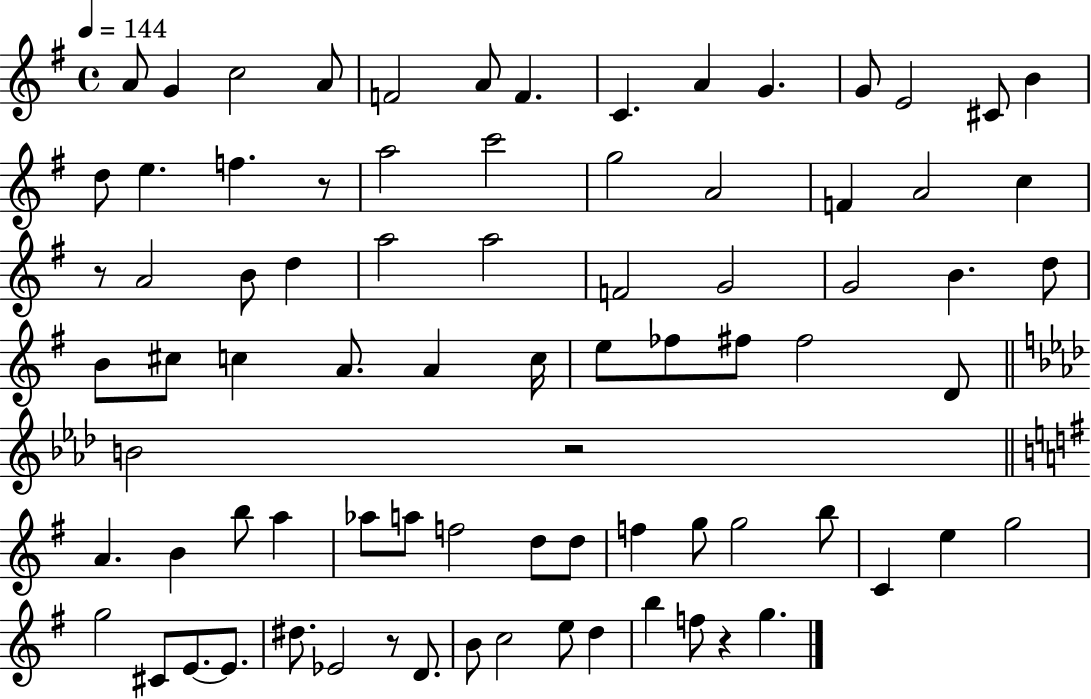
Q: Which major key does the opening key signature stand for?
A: G major